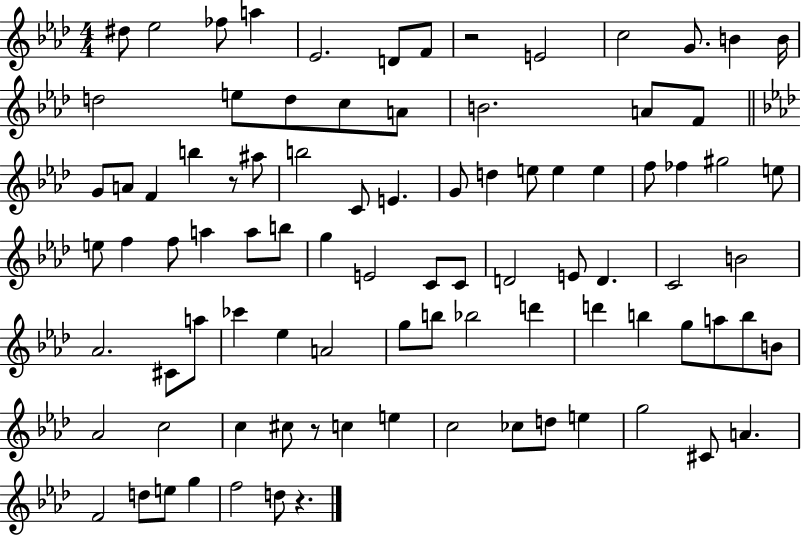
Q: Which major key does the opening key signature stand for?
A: Ab major